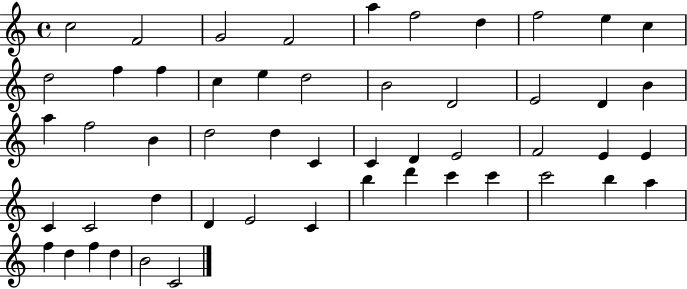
{
  \clef treble
  \time 4/4
  \defaultTimeSignature
  \key c \major
  c''2 f'2 | g'2 f'2 | a''4 f''2 d''4 | f''2 e''4 c''4 | \break d''2 f''4 f''4 | c''4 e''4 d''2 | b'2 d'2 | e'2 d'4 b'4 | \break a''4 f''2 b'4 | d''2 d''4 c'4 | c'4 d'4 e'2 | f'2 e'4 e'4 | \break c'4 c'2 d''4 | d'4 e'2 c'4 | b''4 d'''4 c'''4 c'''4 | c'''2 b''4 a''4 | \break f''4 d''4 f''4 d''4 | b'2 c'2 | \bar "|."
}